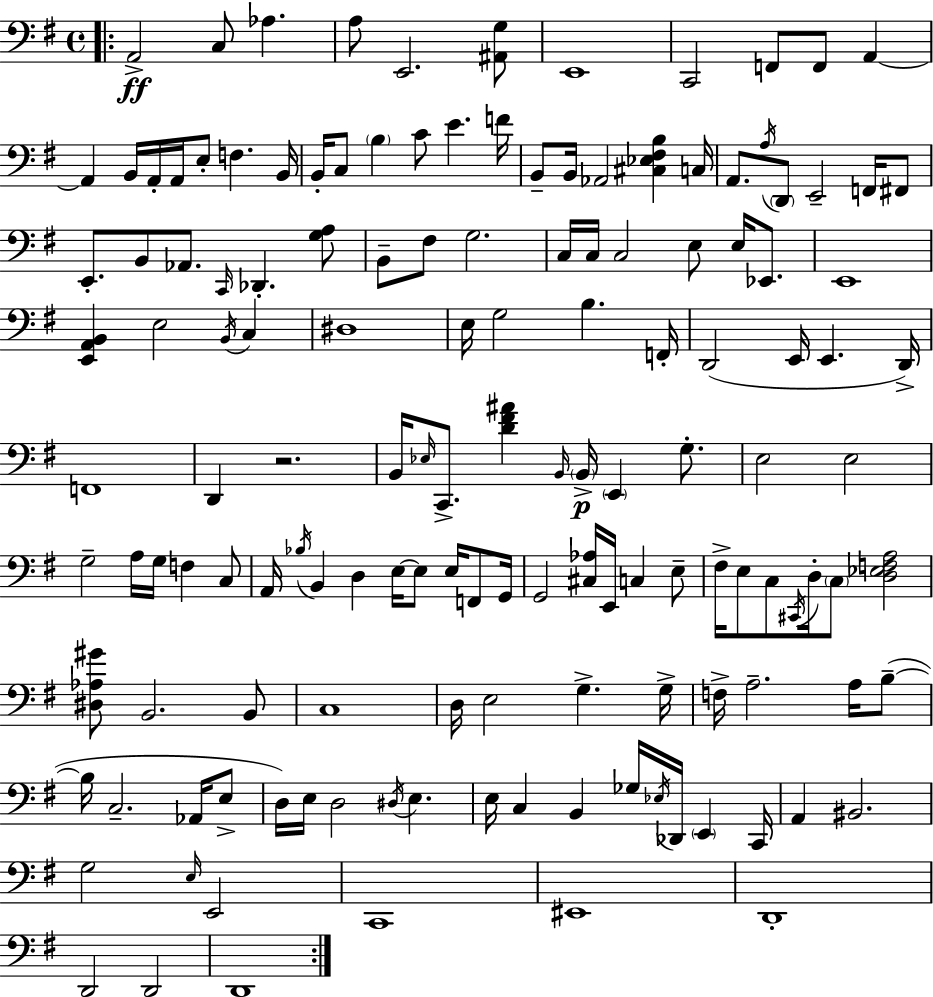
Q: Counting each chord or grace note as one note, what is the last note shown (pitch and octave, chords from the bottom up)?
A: D2